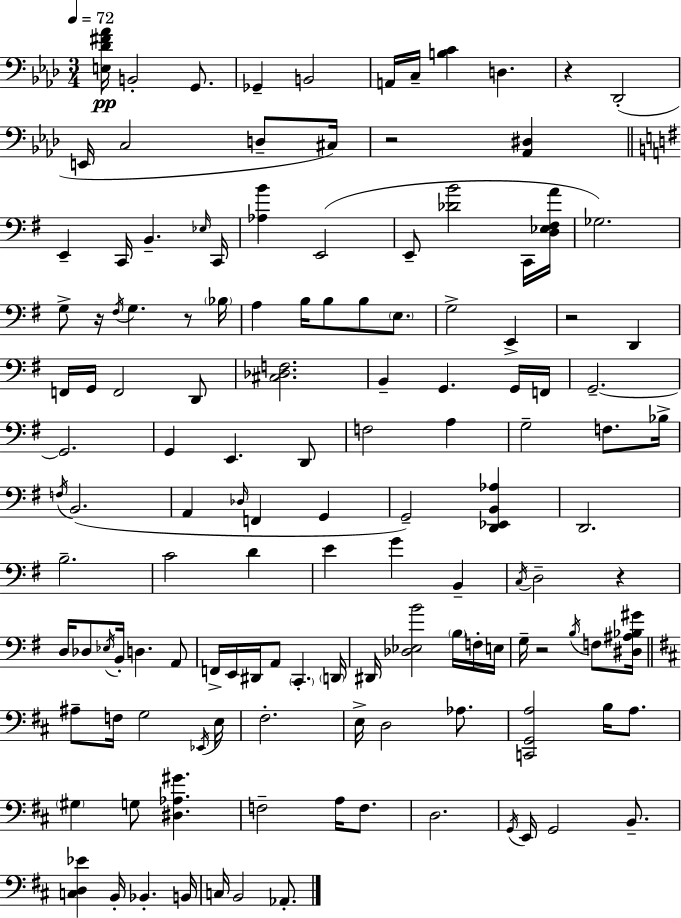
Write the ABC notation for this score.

X:1
T:
M:3/4
L:1/8
Q:1/4=72
K:Fm clef=bass
!pp![=E,D^FA]/2 .=B,,4 G,,3/2 | !tenuto!_G,,2 =B,,4 | =A,,/2 !tenuto!C,/2 [=B,C]2 =D,3 | z2 (.D,,4 |
=E,,/2 C,4 !tenuto!=D, ^C,/2) | z4 [A,,^D,]2 ||
K:G clef=bass
!tenuto!E,,2 C,,/2 !tenuto!B,,3 {_E,/2} C,,/2 | [_A,B]2 (E,,4 | !tenuto!E,, [_DB]4 C,,/2 [=D,_E,F,A]/2 | _G,6) |
!accent!G, z/2 {/F,/2} G,3 z _B,/2 | A,2 B,/2 B, B, E,3/2 | !accent!G,4 !accent!E,,2 | z4 D,,2 |
=F,,/2 G,,/2 =F,,4 D,, | [^C,_D,=F,]6 | !tenuto!B,,2 G,,3 G,,/2 =F,,/2 | !tenuto!G,,6- |
G,,6 | G,,2 E,,3 D,, | =F,4 A,2 | !tenuto!G,4 =F,3/2 !accent!_B,/2 |
{/=F,/2} (B,,6 | A,,2 {_D,/2} =F,,2 G,,2 | !tenuto!G,,4) [D,,_E,,B,,_A,]2 | D,,6 |
!tenuto!B,6 | C4 D2 | E2 G2 !tenuto!B,,2 | {/C,/2} !tenuto!D,4 z2 |
D,/2 _D, {/_E,/2} .B,,/2 =D,3 A,, | !accent!=F,,/2 E,,/2 ^D,,/2 A,, .C,,3 =D,,/2 | ^D,,/2 [_D,_E,B]4 B,/2 .=F,/2 =E,/2 | !tenuto!G,/2 z4 {/B,/2} =F, [^D,^A,_B,^G]/2 ||
K:Bm clef=bass
!tenuto!^A, =F,/2 G,4 {/_E,,/2} =E,/2 | .F,6 | !accent!E,/2 D,4 _A,3/2 | [=C,,G,,A,]4 B,/2 A,3/2 |
^G,2 =G, [^D,_A,^G]3 | !tenuto!=F,4 A,/2 =F,3/2 | D,6 | {/G,,/2} E,,/2 G,,4 !tenuto!B,,3/2 |
[=C,D,_E]2 .B,,/2 ._B,,3 =B,,/2 | =C,/2 B,,4 ._A,,3/2 |]